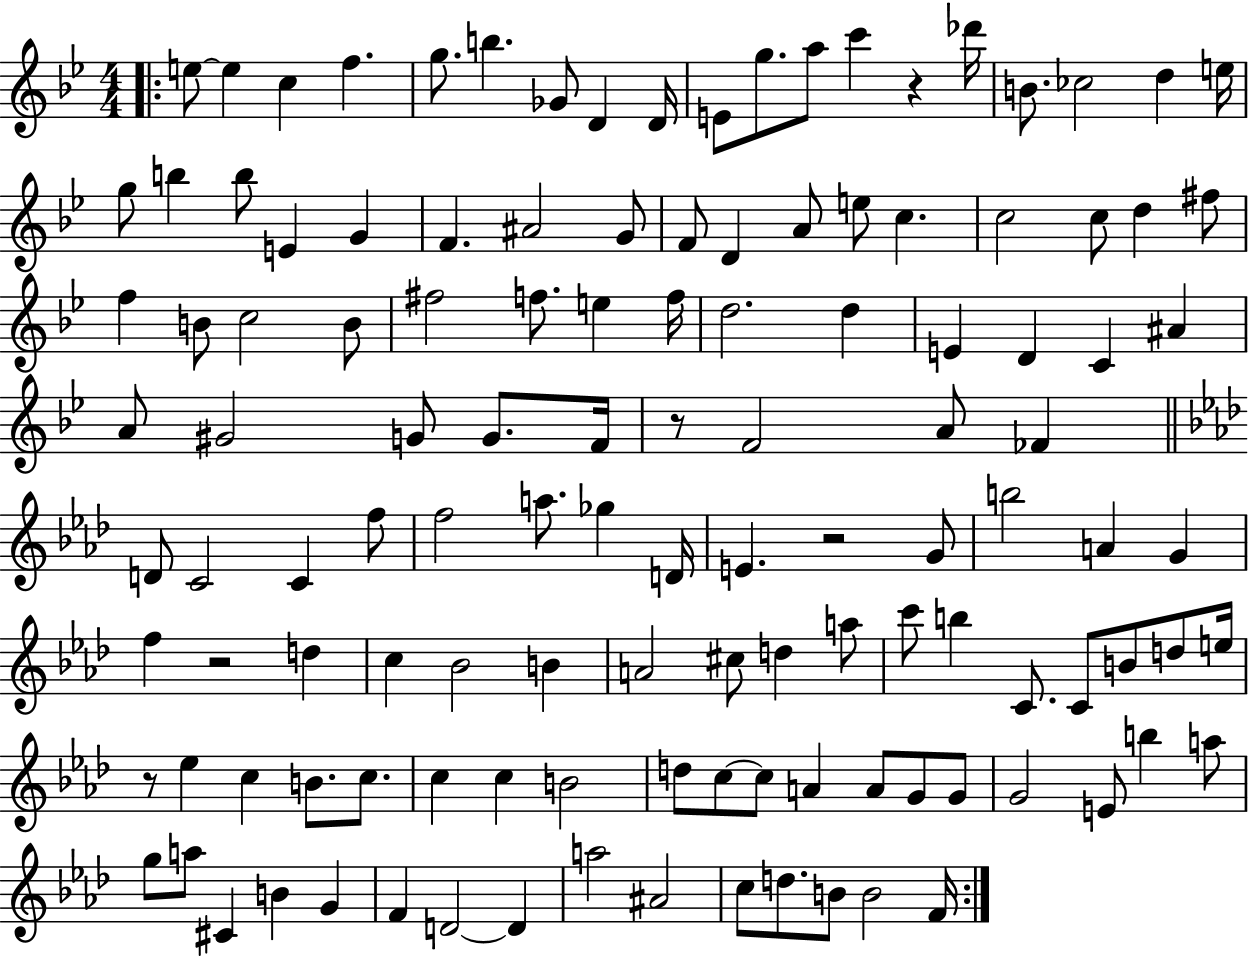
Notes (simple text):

E5/e E5/q C5/q F5/q. G5/e. B5/q. Gb4/e D4/q D4/s E4/e G5/e. A5/e C6/q R/q Db6/s B4/e. Cb5/h D5/q E5/s G5/e B5/q B5/e E4/q G4/q F4/q. A#4/h G4/e F4/e D4/q A4/e E5/e C5/q. C5/h C5/e D5/q F#5/e F5/q B4/e C5/h B4/e F#5/h F5/e. E5/q F5/s D5/h. D5/q E4/q D4/q C4/q A#4/q A4/e G#4/h G4/e G4/e. F4/s R/e F4/h A4/e Fb4/q D4/e C4/h C4/q F5/e F5/h A5/e. Gb5/q D4/s E4/q. R/h G4/e B5/h A4/q G4/q F5/q R/h D5/q C5/q Bb4/h B4/q A4/h C#5/e D5/q A5/e C6/e B5/q C4/e. C4/e B4/e D5/e E5/s R/e Eb5/q C5/q B4/e. C5/e. C5/q C5/q B4/h D5/e C5/e C5/e A4/q A4/e G4/e G4/e G4/h E4/e B5/q A5/e G5/e A5/e C#4/q B4/q G4/q F4/q D4/h D4/q A5/h A#4/h C5/e D5/e. B4/e B4/h F4/s